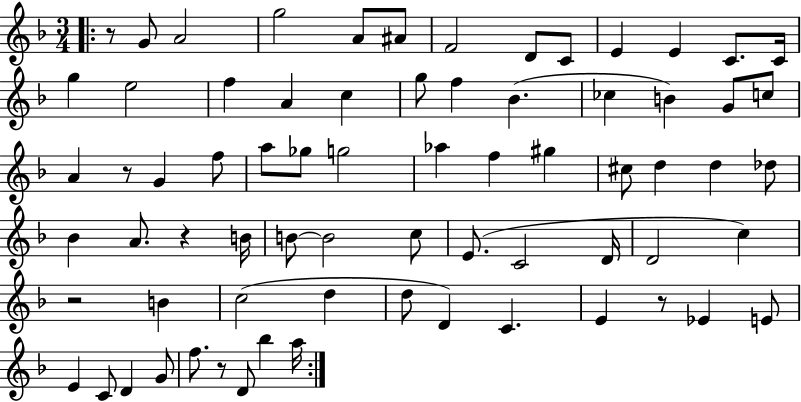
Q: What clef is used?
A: treble